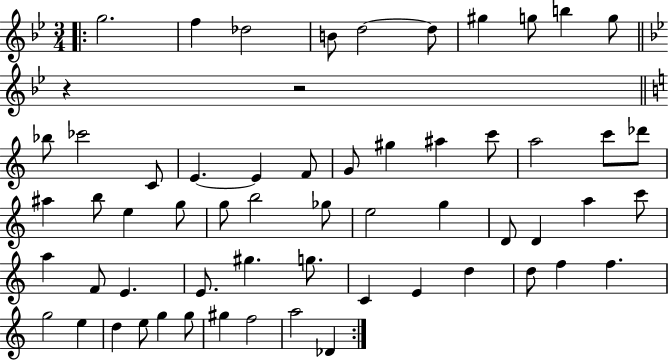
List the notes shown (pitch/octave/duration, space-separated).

G5/h. F5/q Db5/h B4/e D5/h D5/e G#5/q G5/e B5/q G5/e R/q R/h Bb5/e Cb6/h C4/e E4/q. E4/q F4/e G4/e G#5/q A#5/q C6/e A5/h C6/e Db6/e A#5/q B5/e E5/q G5/e G5/e B5/h Gb5/e E5/h G5/q D4/e D4/q A5/q C6/e A5/q F4/e E4/q. E4/e. G#5/q. G5/e. C4/q E4/q D5/q D5/e F5/q F5/q. G5/h E5/q D5/q E5/e G5/q G5/e G#5/q F5/h A5/h Db4/q